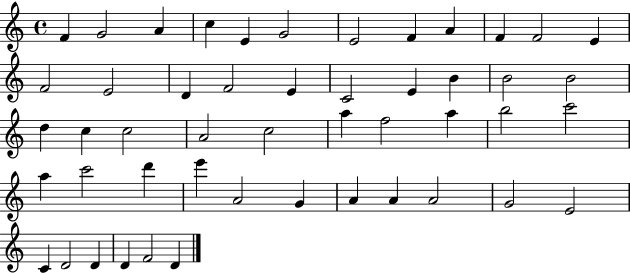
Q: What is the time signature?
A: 4/4